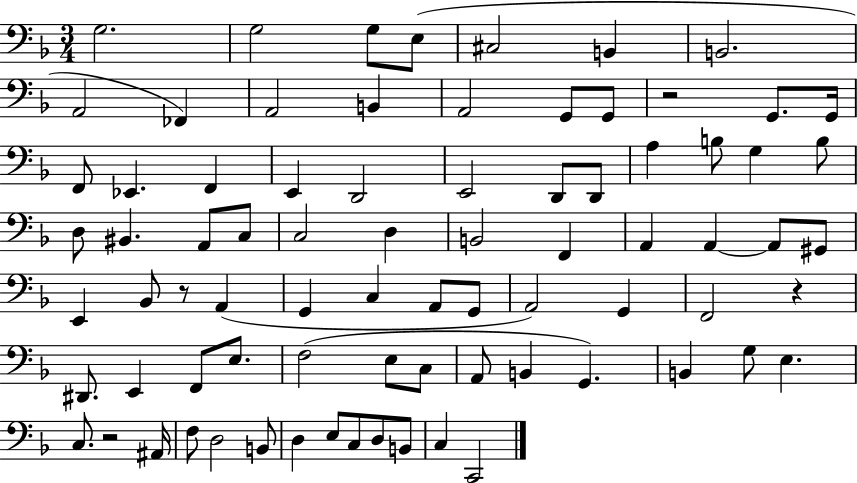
G3/h. G3/h G3/e E3/e C#3/h B2/q B2/h. A2/h Fb2/q A2/h B2/q A2/h G2/e G2/e R/h G2/e. G2/s F2/e Eb2/q. F2/q E2/q D2/h E2/h D2/e D2/e A3/q B3/e G3/q B3/e D3/e B#2/q. A2/e C3/e C3/h D3/q B2/h F2/q A2/q A2/q A2/e G#2/e E2/q Bb2/e R/e A2/q G2/q C3/q A2/e G2/e A2/h G2/q F2/h R/q D#2/e. E2/q F2/e E3/e. F3/h E3/e C3/e A2/e B2/q G2/q. B2/q G3/e E3/q. C3/e. R/h A#2/s F3/e D3/h B2/e D3/q E3/e C3/e D3/e B2/e C3/q C2/h